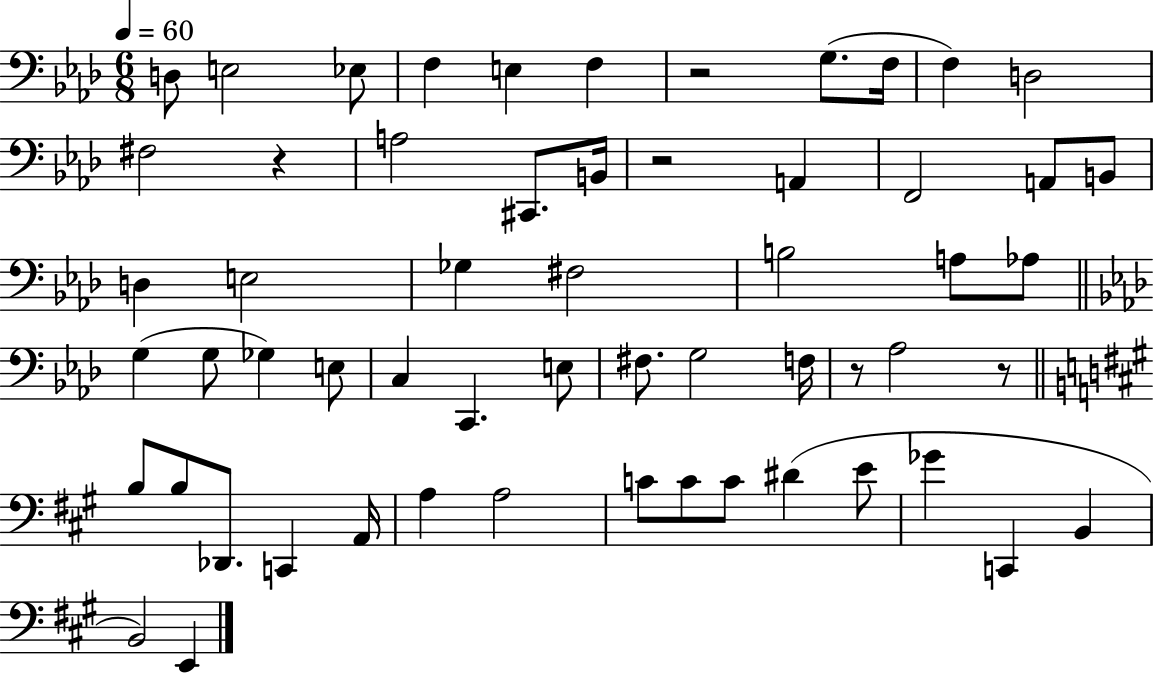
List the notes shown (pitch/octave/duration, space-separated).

D3/e E3/h Eb3/e F3/q E3/q F3/q R/h G3/e. F3/s F3/q D3/h F#3/h R/q A3/h C#2/e. B2/s R/h A2/q F2/h A2/e B2/e D3/q E3/h Gb3/q F#3/h B3/h A3/e Ab3/e G3/q G3/e Gb3/q E3/e C3/q C2/q. E3/e F#3/e. G3/h F3/s R/e Ab3/h R/e B3/e B3/e Db2/e. C2/q A2/s A3/q A3/h C4/e C4/e C4/e D#4/q E4/e Gb4/q C2/q B2/q B2/h E2/q